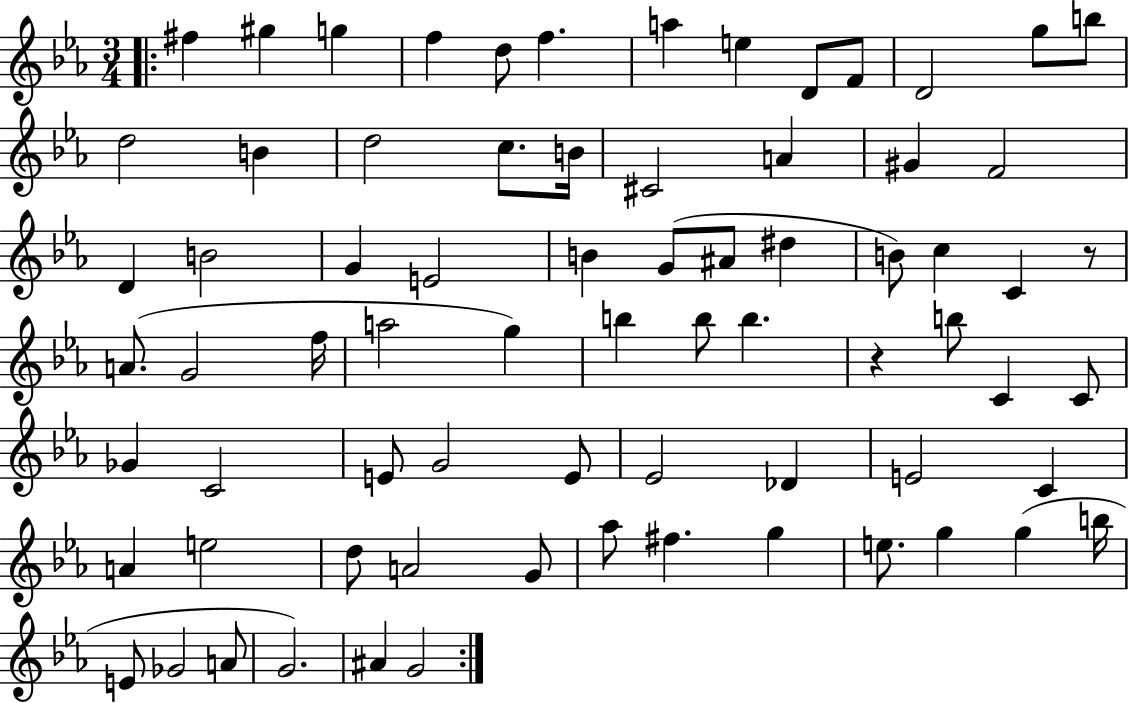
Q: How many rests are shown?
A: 2